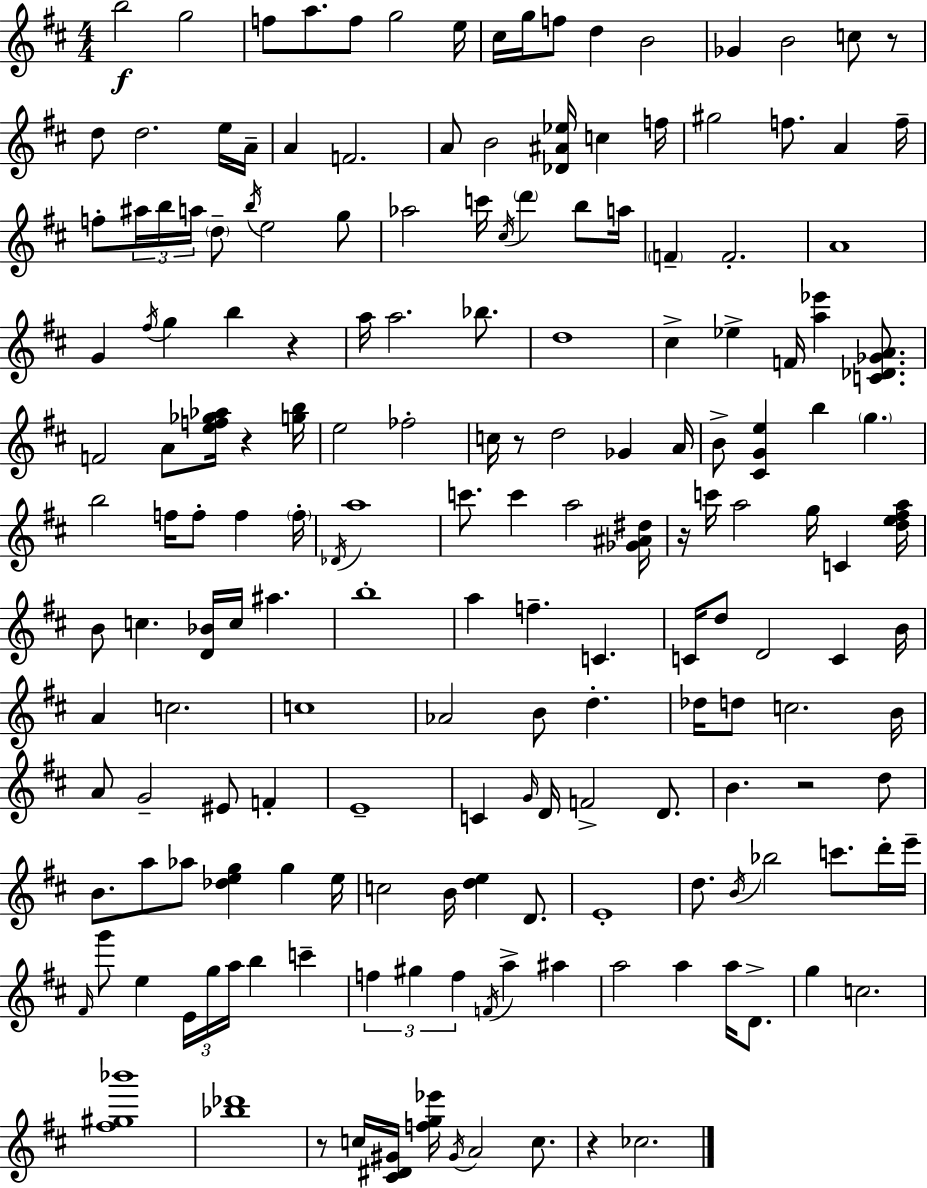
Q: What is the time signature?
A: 4/4